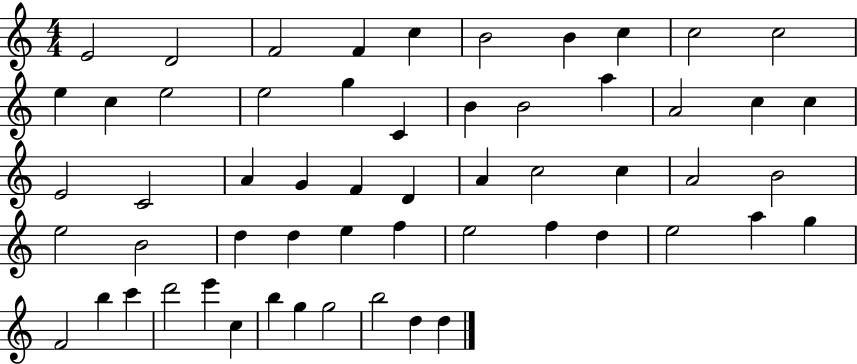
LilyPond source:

{
  \clef treble
  \numericTimeSignature
  \time 4/4
  \key c \major
  e'2 d'2 | f'2 f'4 c''4 | b'2 b'4 c''4 | c''2 c''2 | \break e''4 c''4 e''2 | e''2 g''4 c'4 | b'4 b'2 a''4 | a'2 c''4 c''4 | \break e'2 c'2 | a'4 g'4 f'4 d'4 | a'4 c''2 c''4 | a'2 b'2 | \break e''2 b'2 | d''4 d''4 e''4 f''4 | e''2 f''4 d''4 | e''2 a''4 g''4 | \break f'2 b''4 c'''4 | d'''2 e'''4 c''4 | b''4 g''4 g''2 | b''2 d''4 d''4 | \break \bar "|."
}